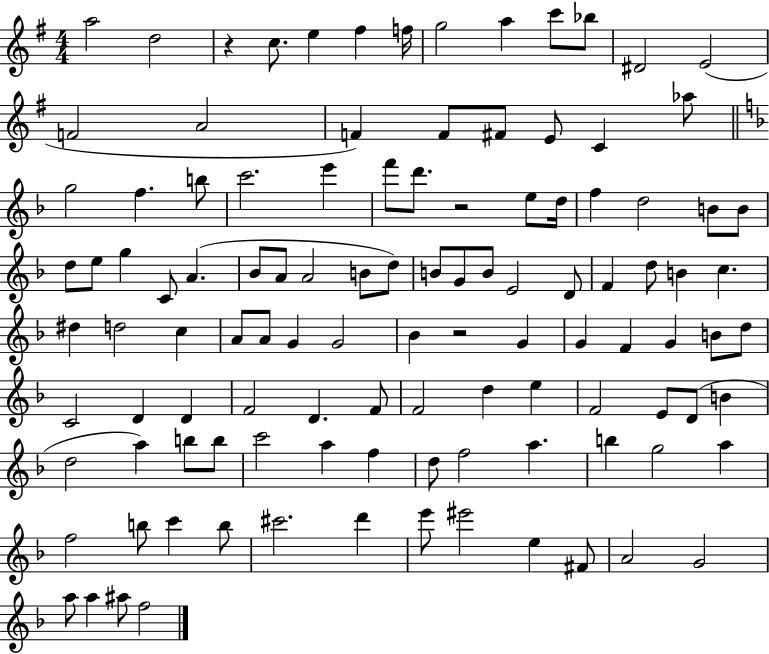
{
  \clef treble
  \numericTimeSignature
  \time 4/4
  \key g \major
  a''2 d''2 | r4 c''8. e''4 fis''4 f''16 | g''2 a''4 c'''8 bes''8 | dis'2 e'2( | \break f'2 a'2 | f'4) f'8 fis'8 e'8 c'4 aes''8 | \bar "||" \break \key f \major g''2 f''4. b''8 | c'''2. e'''4 | f'''8 d'''8. r2 e''8 d''16 | f''4 d''2 b'8 b'8 | \break d''8 e''8 g''4 c'8 a'4.( | bes'8 a'8 a'2 b'8 d''8) | b'8 g'8 b'8 e'2 d'8 | f'4 d''8 b'4 c''4. | \break dis''4 d''2 c''4 | a'8 a'8 g'4 g'2 | bes'4 r2 g'4 | g'4 f'4 g'4 b'8 d''8 | \break c'2 d'4 d'4 | f'2 d'4. f'8 | f'2 d''4 e''4 | f'2 e'8 d'8( b'4 | \break d''2 a''4) b''8 b''8 | c'''2 a''4 f''4 | d''8 f''2 a''4. | b''4 g''2 a''4 | \break f''2 b''8 c'''4 b''8 | cis'''2. d'''4 | e'''8 eis'''2 e''4 fis'8 | a'2 g'2 | \break a''8 a''4 ais''8 f''2 | \bar "|."
}